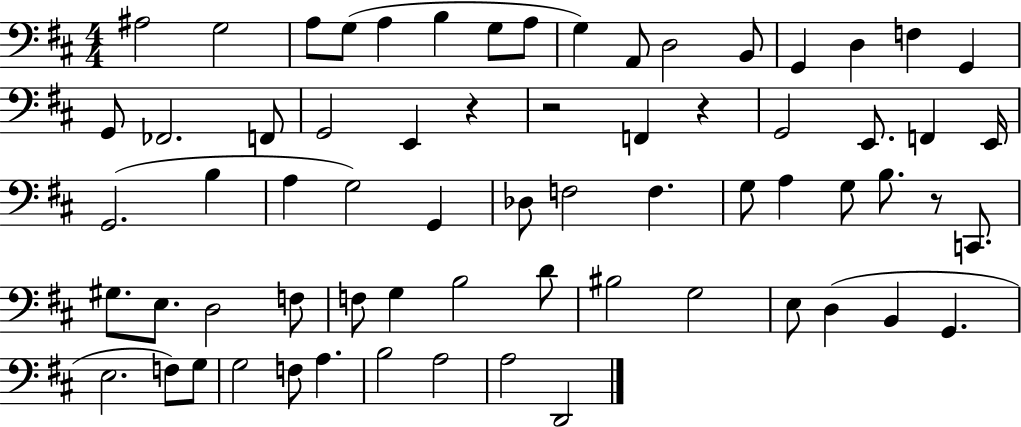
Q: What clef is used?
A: bass